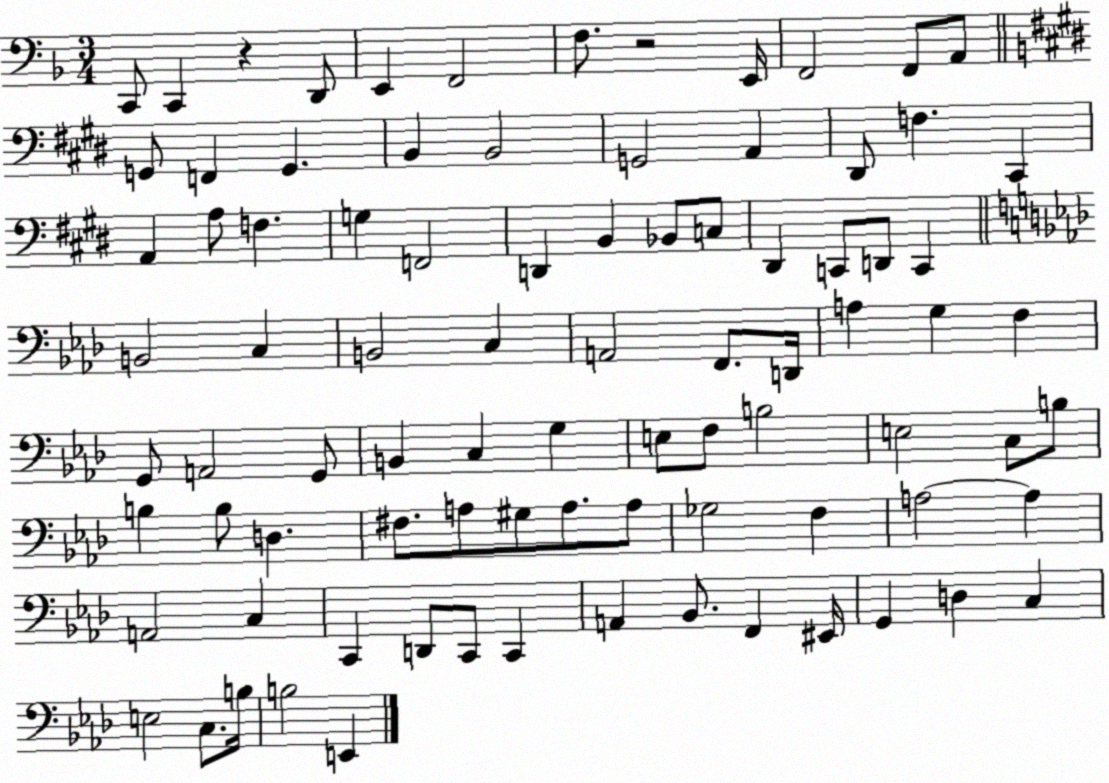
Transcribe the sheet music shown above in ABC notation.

X:1
T:
M:3/4
L:1/8
K:F clef=bass
C,, C,,2 z2 D,, | E,,2 F,,4 | F,3/2 z4 E,,/2 | F,,4 F,, A,, ||
K:E clef=bass
=G,, =F,,2 =G,,3 | B,,2 B,,4 | =G,,4 A,,2 | D,, =F,3 C,,2 |
A,,2 A, =F,3 | =G,2 =F,,4 | =D,,2 B,,2 _B,, =C, | D,,2 =C,, =D,, =C,,2 ||
K:Ab clef=bass
=B,,4 C,2 | =B,,4 C,2 | =A,,4 F,,3/2 =D,,/2 | =A,2 G,2 F,2 |
G,, =A,,4 G,, | =B,,2 C,2 G,2 | =E, F, =B,4 | =E,4 C, =B, |
=B,2 =B, =D,3 | ^F,3/2 =A, ^G, =A,3/2 =A, | _G,4 F,2 | =A,4- =A,2 |
=A,,4 C,2 | C,,2 =D,, C,, C,,2 | =A,,2 B,,3/2 F,,2 ^E,,/2 | G,,2 =D,2 C,2 |
=E,4 C,3/2 =B,/2 | =B,4 =E,,2 |]